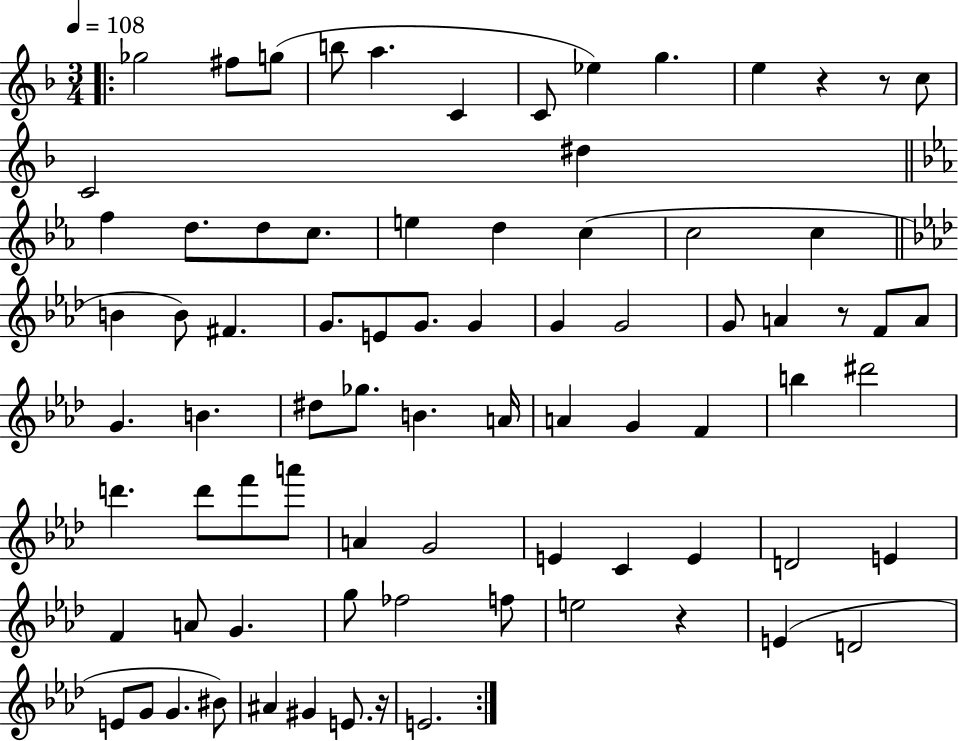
{
  \clef treble
  \numericTimeSignature
  \time 3/4
  \key f \major
  \tempo 4 = 108
  \repeat volta 2 { \bar ".|:" ges''2 fis''8 g''8( | b''8 a''4. c'4 | c'8 ees''4) g''4. | e''4 r4 r8 c''8 | \break c'2 dis''4 | \bar "||" \break \key ees \major f''4 d''8. d''8 c''8. | e''4 d''4 c''4( | c''2 c''4 | \bar "||" \break \key f \minor b'4 b'8) fis'4. | g'8. e'8 g'8. g'4 | g'4 g'2 | g'8 a'4 r8 f'8 a'8 | \break g'4. b'4. | dis''8 ges''8. b'4. a'16 | a'4 g'4 f'4 | b''4 dis'''2 | \break d'''4. d'''8 f'''8 a'''8 | a'4 g'2 | e'4 c'4 e'4 | d'2 e'4 | \break f'4 a'8 g'4. | g''8 fes''2 f''8 | e''2 r4 | e'4( d'2 | \break e'8 g'8 g'4. bis'8) | ais'4 gis'4 e'8. r16 | e'2. | }
}